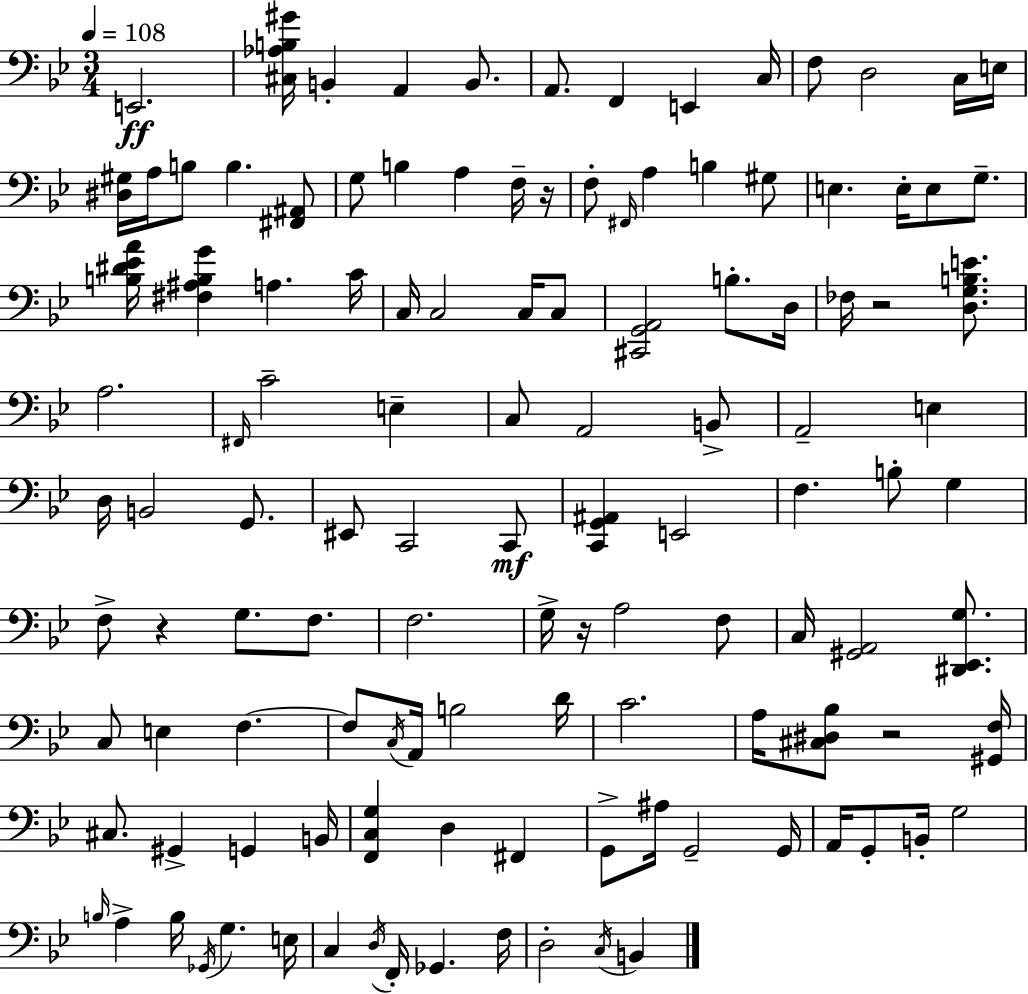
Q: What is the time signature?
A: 3/4